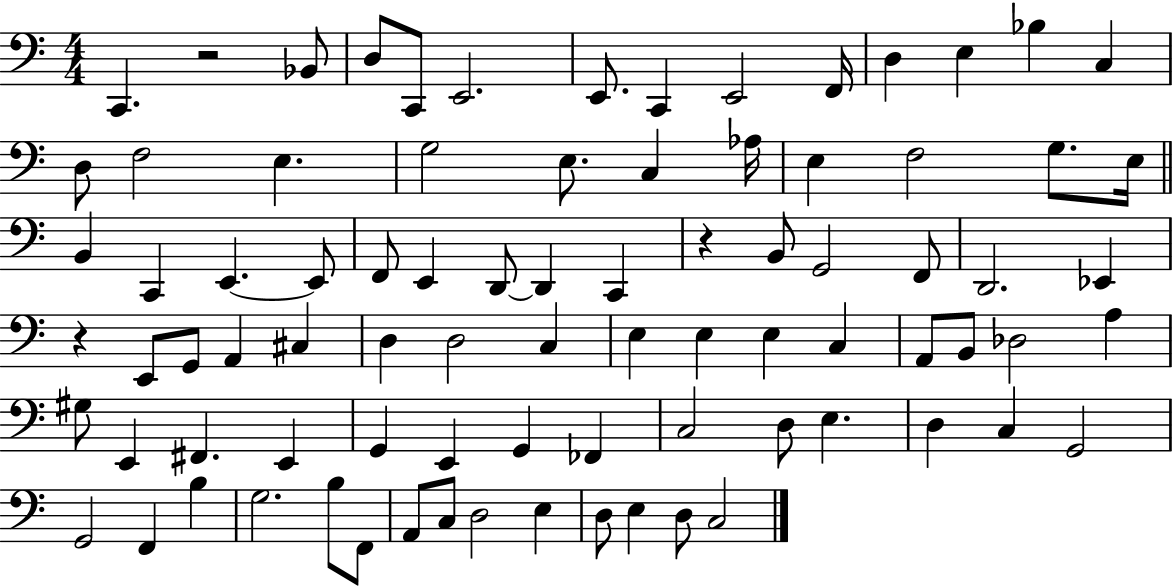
{
  \clef bass
  \numericTimeSignature
  \time 4/4
  \key c \major
  c,4. r2 bes,8 | d8 c,8 e,2. | e,8. c,4 e,2 f,16 | d4 e4 bes4 c4 | \break d8 f2 e4. | g2 e8. c4 aes16 | e4 f2 g8. e16 | \bar "||" \break \key c \major b,4 c,4 e,4.~ e,8 | f,8 e,4 d,8~ d,4 c,4 | r4 b,8 g,2 f,8 | d,2. ees,4 | \break r4 e,8 g,8 a,4 cis4 | d4 d2 c4 | e4 e4 e4 c4 | a,8 b,8 des2 a4 | \break gis8 e,4 fis,4. e,4 | g,4 e,4 g,4 fes,4 | c2 d8 e4. | d4 c4 g,2 | \break g,2 f,4 b4 | g2. b8 f,8 | a,8 c8 d2 e4 | d8 e4 d8 c2 | \break \bar "|."
}